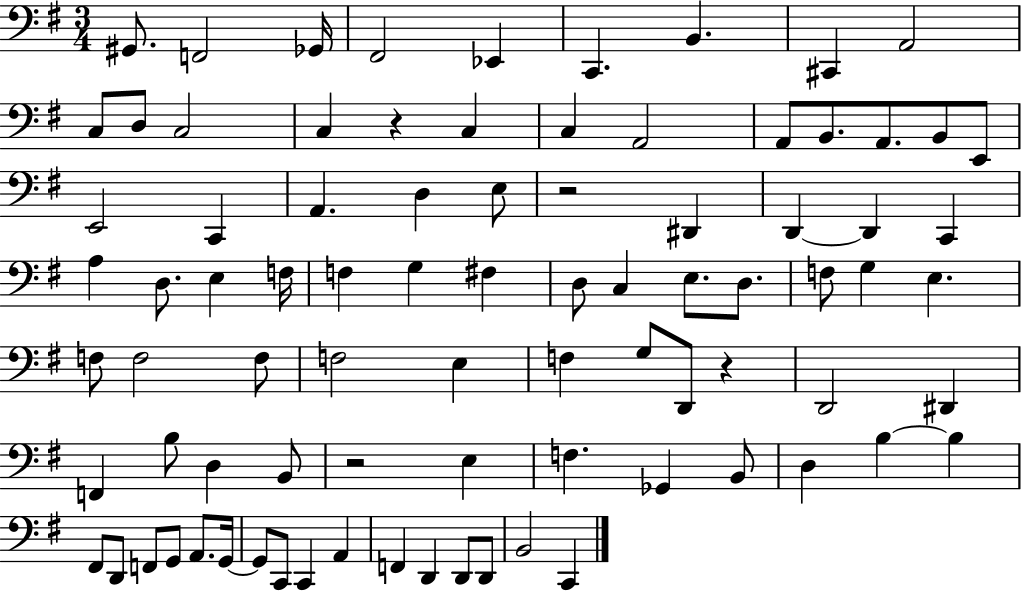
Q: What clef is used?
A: bass